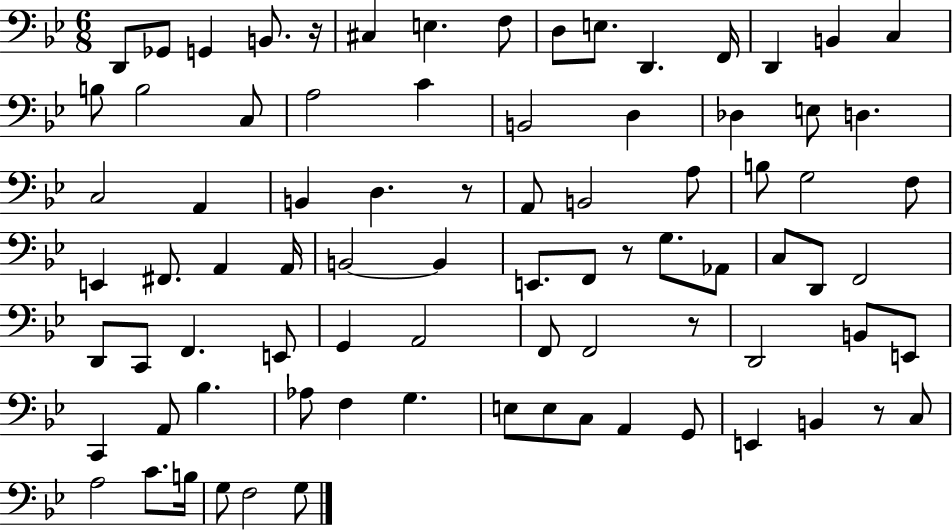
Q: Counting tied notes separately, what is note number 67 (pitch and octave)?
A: C3